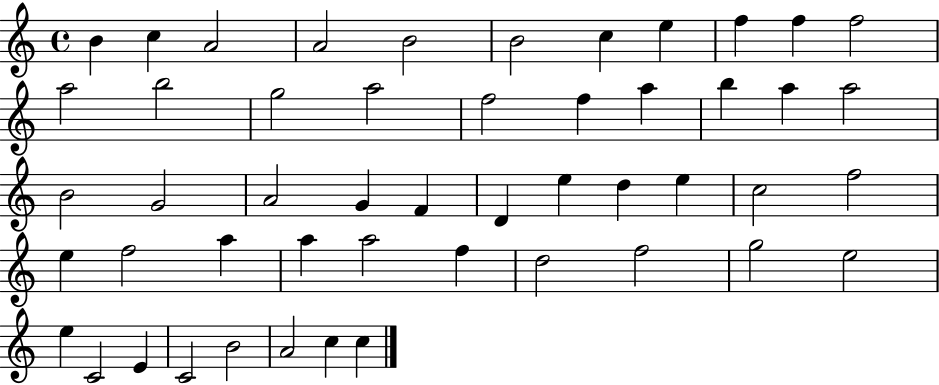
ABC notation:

X:1
T:
M:C
L:1/8
K:C
B2 c2 A4 | A4 B4 | B4 c2 e2 | f2 f2 f4 |
a4 b4 | g4 a4 | f4 f2 a2 | b2 a2 a4 |
B4 G4 | A4 G2 F2 | D2 e2 d2 e2 | c4 f4 |
e2 f4 a2 | a2 a4 f2 | d4 f4 | g4 e4 |
e2 C4 E2 | C4 B4 | A4 c2 c2 |]